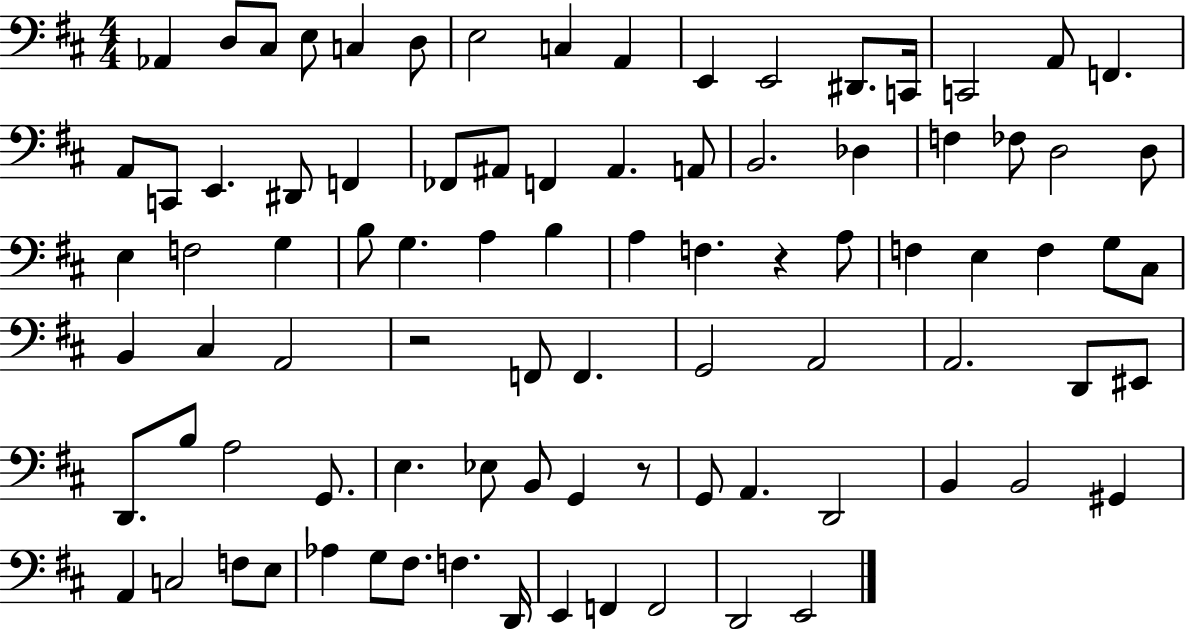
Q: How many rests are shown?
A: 3